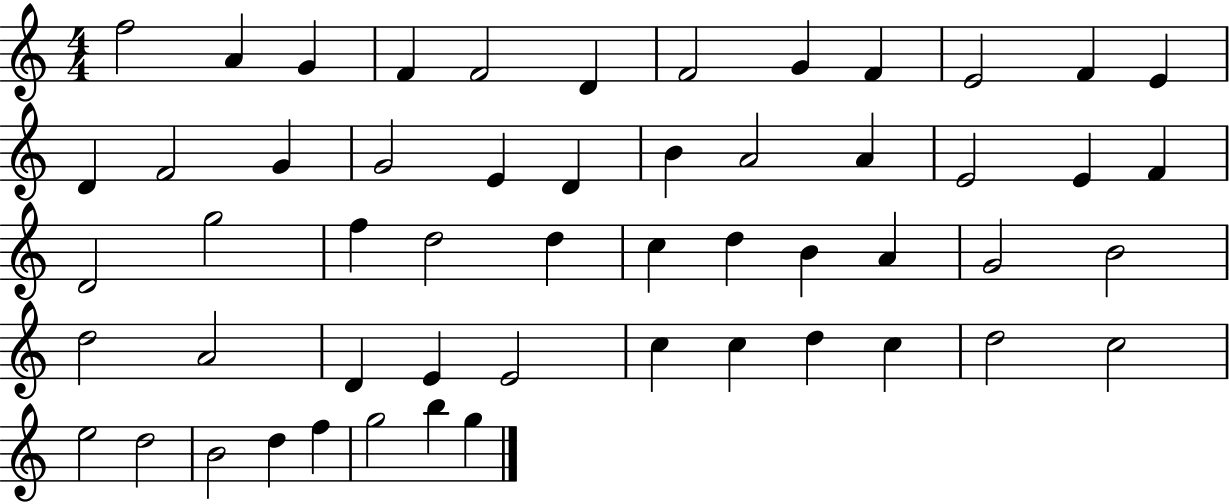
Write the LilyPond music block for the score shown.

{
  \clef treble
  \numericTimeSignature
  \time 4/4
  \key c \major
  f''2 a'4 g'4 | f'4 f'2 d'4 | f'2 g'4 f'4 | e'2 f'4 e'4 | \break d'4 f'2 g'4 | g'2 e'4 d'4 | b'4 a'2 a'4 | e'2 e'4 f'4 | \break d'2 g''2 | f''4 d''2 d''4 | c''4 d''4 b'4 a'4 | g'2 b'2 | \break d''2 a'2 | d'4 e'4 e'2 | c''4 c''4 d''4 c''4 | d''2 c''2 | \break e''2 d''2 | b'2 d''4 f''4 | g''2 b''4 g''4 | \bar "|."
}